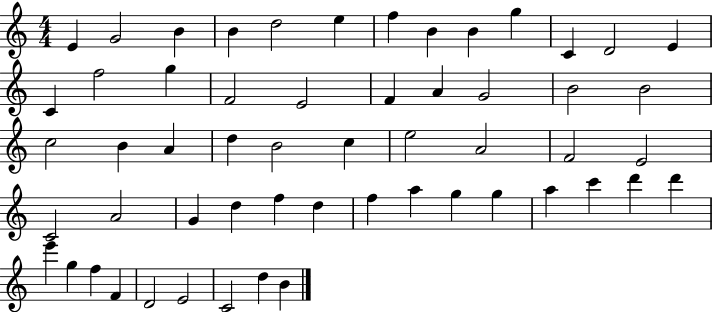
{
  \clef treble
  \numericTimeSignature
  \time 4/4
  \key c \major
  e'4 g'2 b'4 | b'4 d''2 e''4 | f''4 b'4 b'4 g''4 | c'4 d'2 e'4 | \break c'4 f''2 g''4 | f'2 e'2 | f'4 a'4 g'2 | b'2 b'2 | \break c''2 b'4 a'4 | d''4 b'2 c''4 | e''2 a'2 | f'2 e'2 | \break c'2 a'2 | g'4 d''4 f''4 d''4 | f''4 a''4 g''4 g''4 | a''4 c'''4 d'''4 d'''4 | \break e'''4 g''4 f''4 f'4 | d'2 e'2 | c'2 d''4 b'4 | \bar "|."
}